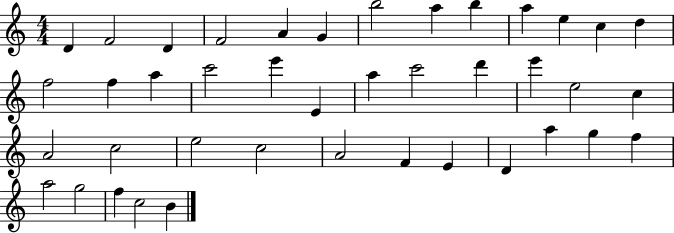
D4/q F4/h D4/q F4/h A4/q G4/q B5/h A5/q B5/q A5/q E5/q C5/q D5/q F5/h F5/q A5/q C6/h E6/q E4/q A5/q C6/h D6/q E6/q E5/h C5/q A4/h C5/h E5/h C5/h A4/h F4/q E4/q D4/q A5/q G5/q F5/q A5/h G5/h F5/q C5/h B4/q